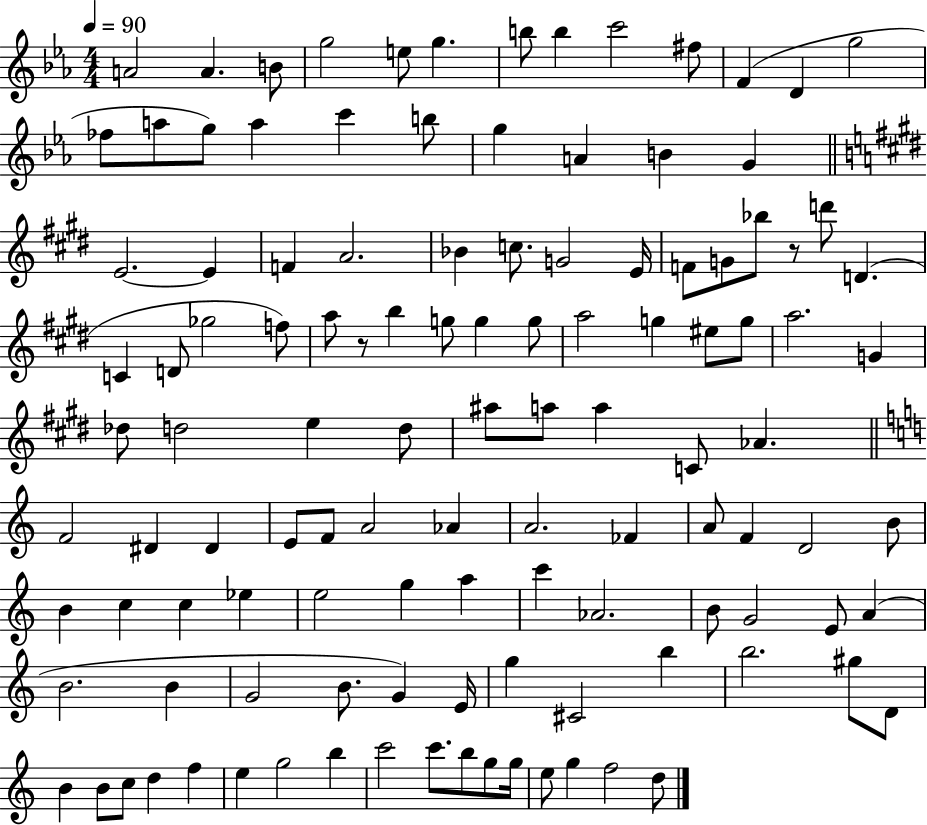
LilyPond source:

{
  \clef treble
  \numericTimeSignature
  \time 4/4
  \key ees \major
  \tempo 4 = 90
  a'2 a'4. b'8 | g''2 e''8 g''4. | b''8 b''4 c'''2 fis''8 | f'4( d'4 g''2 | \break fes''8 a''8 g''8) a''4 c'''4 b''8 | g''4 a'4 b'4 g'4 | \bar "||" \break \key e \major e'2.~ e'4 | f'4 a'2. | bes'4 c''8. g'2 e'16 | f'8 g'8 bes''8 r8 d'''8 d'4.( | \break c'4 d'8 ges''2 f''8) | a''8 r8 b''4 g''8 g''4 g''8 | a''2 g''4 eis''8 g''8 | a''2. g'4 | \break des''8 d''2 e''4 d''8 | ais''8 a''8 a''4 c'8 aes'4. | \bar "||" \break \key a \minor f'2 dis'4 dis'4 | e'8 f'8 a'2 aes'4 | a'2. fes'4 | a'8 f'4 d'2 b'8 | \break b'4 c''4 c''4 ees''4 | e''2 g''4 a''4 | c'''4 aes'2. | b'8 g'2 e'8 a'4( | \break b'2. b'4 | g'2 b'8. g'4) e'16 | g''4 cis'2 b''4 | b''2. gis''8 d'8 | \break b'4 b'8 c''8 d''4 f''4 | e''4 g''2 b''4 | c'''2 c'''8. b''8 g''8 g''16 | e''8 g''4 f''2 d''8 | \break \bar "|."
}